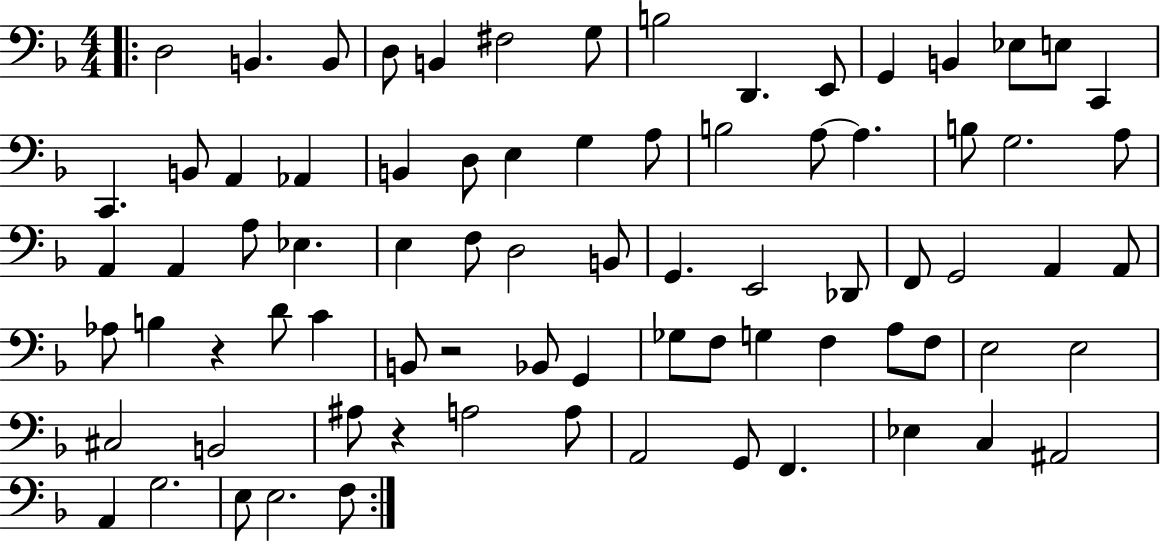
{
  \clef bass
  \numericTimeSignature
  \time 4/4
  \key f \major
  \repeat volta 2 { \bar ".|:" d2 b,4. b,8 | d8 b,4 fis2 g8 | b2 d,4. e,8 | g,4 b,4 ees8 e8 c,4 | \break c,4. b,8 a,4 aes,4 | b,4 d8 e4 g4 a8 | b2 a8~ a4. | b8 g2. a8 | \break a,4 a,4 a8 ees4. | e4 f8 d2 b,8 | g,4. e,2 des,8 | f,8 g,2 a,4 a,8 | \break aes8 b4 r4 d'8 c'4 | b,8 r2 bes,8 g,4 | ges8 f8 g4 f4 a8 f8 | e2 e2 | \break cis2 b,2 | ais8 r4 a2 a8 | a,2 g,8 f,4. | ees4 c4 ais,2 | \break a,4 g2. | e8 e2. f8 | }
}